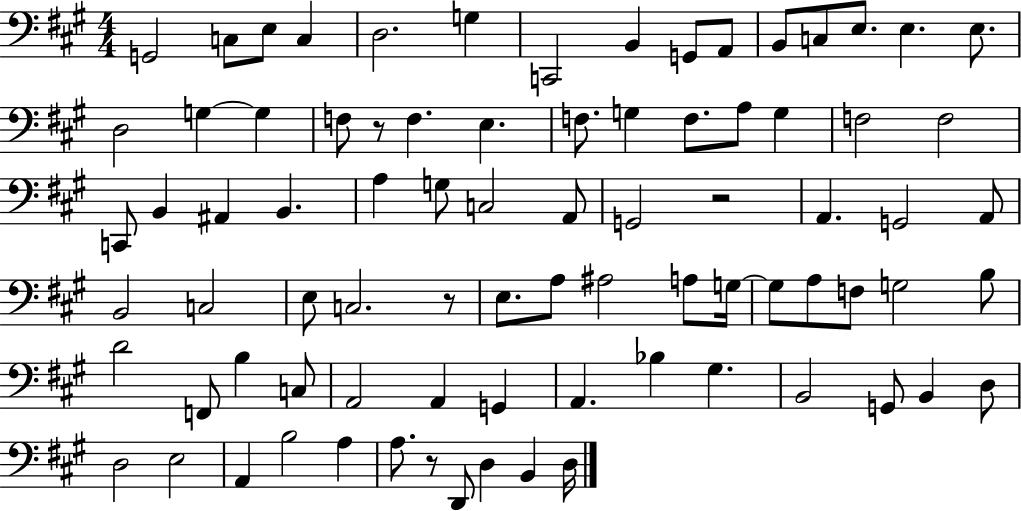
X:1
T:
M:4/4
L:1/8
K:A clef=bass
=G,,4 =C, E, =C,2 | D,6 =G,2 | =C,,4 B,,2 =G,, A,, | B,, =C, E,3/2 E,3 E,3/2 |
D,4 =G,2- =G,2 | =F, z =F,3 E,3 | =F,3/2 =G,2 =F,3/2 A, =G,2 | =F,4 =F,4 |
=C,, B,,2 ^A,,2 B,,3 | A,2 =G, =C,4 A,, | =G,,4 z4 | A,,3 =G,,4 A,, |
B,,4 =C,4 | E, =C,6 z | E,3/2 A, ^A,4 =A, =G,/2- | =G, A, =F, =G,4 B, |
D4 =F,, B,2 =C, | A,,4 A,,2 =G,,2 | A,,3 _B,2 G,3 | B,,4 =G,, B,,2 D, |
D,4 E,4 | A,,2 B,4 A,2 | A,3/2 z D,, D,2 B,,2 D,/2 |]